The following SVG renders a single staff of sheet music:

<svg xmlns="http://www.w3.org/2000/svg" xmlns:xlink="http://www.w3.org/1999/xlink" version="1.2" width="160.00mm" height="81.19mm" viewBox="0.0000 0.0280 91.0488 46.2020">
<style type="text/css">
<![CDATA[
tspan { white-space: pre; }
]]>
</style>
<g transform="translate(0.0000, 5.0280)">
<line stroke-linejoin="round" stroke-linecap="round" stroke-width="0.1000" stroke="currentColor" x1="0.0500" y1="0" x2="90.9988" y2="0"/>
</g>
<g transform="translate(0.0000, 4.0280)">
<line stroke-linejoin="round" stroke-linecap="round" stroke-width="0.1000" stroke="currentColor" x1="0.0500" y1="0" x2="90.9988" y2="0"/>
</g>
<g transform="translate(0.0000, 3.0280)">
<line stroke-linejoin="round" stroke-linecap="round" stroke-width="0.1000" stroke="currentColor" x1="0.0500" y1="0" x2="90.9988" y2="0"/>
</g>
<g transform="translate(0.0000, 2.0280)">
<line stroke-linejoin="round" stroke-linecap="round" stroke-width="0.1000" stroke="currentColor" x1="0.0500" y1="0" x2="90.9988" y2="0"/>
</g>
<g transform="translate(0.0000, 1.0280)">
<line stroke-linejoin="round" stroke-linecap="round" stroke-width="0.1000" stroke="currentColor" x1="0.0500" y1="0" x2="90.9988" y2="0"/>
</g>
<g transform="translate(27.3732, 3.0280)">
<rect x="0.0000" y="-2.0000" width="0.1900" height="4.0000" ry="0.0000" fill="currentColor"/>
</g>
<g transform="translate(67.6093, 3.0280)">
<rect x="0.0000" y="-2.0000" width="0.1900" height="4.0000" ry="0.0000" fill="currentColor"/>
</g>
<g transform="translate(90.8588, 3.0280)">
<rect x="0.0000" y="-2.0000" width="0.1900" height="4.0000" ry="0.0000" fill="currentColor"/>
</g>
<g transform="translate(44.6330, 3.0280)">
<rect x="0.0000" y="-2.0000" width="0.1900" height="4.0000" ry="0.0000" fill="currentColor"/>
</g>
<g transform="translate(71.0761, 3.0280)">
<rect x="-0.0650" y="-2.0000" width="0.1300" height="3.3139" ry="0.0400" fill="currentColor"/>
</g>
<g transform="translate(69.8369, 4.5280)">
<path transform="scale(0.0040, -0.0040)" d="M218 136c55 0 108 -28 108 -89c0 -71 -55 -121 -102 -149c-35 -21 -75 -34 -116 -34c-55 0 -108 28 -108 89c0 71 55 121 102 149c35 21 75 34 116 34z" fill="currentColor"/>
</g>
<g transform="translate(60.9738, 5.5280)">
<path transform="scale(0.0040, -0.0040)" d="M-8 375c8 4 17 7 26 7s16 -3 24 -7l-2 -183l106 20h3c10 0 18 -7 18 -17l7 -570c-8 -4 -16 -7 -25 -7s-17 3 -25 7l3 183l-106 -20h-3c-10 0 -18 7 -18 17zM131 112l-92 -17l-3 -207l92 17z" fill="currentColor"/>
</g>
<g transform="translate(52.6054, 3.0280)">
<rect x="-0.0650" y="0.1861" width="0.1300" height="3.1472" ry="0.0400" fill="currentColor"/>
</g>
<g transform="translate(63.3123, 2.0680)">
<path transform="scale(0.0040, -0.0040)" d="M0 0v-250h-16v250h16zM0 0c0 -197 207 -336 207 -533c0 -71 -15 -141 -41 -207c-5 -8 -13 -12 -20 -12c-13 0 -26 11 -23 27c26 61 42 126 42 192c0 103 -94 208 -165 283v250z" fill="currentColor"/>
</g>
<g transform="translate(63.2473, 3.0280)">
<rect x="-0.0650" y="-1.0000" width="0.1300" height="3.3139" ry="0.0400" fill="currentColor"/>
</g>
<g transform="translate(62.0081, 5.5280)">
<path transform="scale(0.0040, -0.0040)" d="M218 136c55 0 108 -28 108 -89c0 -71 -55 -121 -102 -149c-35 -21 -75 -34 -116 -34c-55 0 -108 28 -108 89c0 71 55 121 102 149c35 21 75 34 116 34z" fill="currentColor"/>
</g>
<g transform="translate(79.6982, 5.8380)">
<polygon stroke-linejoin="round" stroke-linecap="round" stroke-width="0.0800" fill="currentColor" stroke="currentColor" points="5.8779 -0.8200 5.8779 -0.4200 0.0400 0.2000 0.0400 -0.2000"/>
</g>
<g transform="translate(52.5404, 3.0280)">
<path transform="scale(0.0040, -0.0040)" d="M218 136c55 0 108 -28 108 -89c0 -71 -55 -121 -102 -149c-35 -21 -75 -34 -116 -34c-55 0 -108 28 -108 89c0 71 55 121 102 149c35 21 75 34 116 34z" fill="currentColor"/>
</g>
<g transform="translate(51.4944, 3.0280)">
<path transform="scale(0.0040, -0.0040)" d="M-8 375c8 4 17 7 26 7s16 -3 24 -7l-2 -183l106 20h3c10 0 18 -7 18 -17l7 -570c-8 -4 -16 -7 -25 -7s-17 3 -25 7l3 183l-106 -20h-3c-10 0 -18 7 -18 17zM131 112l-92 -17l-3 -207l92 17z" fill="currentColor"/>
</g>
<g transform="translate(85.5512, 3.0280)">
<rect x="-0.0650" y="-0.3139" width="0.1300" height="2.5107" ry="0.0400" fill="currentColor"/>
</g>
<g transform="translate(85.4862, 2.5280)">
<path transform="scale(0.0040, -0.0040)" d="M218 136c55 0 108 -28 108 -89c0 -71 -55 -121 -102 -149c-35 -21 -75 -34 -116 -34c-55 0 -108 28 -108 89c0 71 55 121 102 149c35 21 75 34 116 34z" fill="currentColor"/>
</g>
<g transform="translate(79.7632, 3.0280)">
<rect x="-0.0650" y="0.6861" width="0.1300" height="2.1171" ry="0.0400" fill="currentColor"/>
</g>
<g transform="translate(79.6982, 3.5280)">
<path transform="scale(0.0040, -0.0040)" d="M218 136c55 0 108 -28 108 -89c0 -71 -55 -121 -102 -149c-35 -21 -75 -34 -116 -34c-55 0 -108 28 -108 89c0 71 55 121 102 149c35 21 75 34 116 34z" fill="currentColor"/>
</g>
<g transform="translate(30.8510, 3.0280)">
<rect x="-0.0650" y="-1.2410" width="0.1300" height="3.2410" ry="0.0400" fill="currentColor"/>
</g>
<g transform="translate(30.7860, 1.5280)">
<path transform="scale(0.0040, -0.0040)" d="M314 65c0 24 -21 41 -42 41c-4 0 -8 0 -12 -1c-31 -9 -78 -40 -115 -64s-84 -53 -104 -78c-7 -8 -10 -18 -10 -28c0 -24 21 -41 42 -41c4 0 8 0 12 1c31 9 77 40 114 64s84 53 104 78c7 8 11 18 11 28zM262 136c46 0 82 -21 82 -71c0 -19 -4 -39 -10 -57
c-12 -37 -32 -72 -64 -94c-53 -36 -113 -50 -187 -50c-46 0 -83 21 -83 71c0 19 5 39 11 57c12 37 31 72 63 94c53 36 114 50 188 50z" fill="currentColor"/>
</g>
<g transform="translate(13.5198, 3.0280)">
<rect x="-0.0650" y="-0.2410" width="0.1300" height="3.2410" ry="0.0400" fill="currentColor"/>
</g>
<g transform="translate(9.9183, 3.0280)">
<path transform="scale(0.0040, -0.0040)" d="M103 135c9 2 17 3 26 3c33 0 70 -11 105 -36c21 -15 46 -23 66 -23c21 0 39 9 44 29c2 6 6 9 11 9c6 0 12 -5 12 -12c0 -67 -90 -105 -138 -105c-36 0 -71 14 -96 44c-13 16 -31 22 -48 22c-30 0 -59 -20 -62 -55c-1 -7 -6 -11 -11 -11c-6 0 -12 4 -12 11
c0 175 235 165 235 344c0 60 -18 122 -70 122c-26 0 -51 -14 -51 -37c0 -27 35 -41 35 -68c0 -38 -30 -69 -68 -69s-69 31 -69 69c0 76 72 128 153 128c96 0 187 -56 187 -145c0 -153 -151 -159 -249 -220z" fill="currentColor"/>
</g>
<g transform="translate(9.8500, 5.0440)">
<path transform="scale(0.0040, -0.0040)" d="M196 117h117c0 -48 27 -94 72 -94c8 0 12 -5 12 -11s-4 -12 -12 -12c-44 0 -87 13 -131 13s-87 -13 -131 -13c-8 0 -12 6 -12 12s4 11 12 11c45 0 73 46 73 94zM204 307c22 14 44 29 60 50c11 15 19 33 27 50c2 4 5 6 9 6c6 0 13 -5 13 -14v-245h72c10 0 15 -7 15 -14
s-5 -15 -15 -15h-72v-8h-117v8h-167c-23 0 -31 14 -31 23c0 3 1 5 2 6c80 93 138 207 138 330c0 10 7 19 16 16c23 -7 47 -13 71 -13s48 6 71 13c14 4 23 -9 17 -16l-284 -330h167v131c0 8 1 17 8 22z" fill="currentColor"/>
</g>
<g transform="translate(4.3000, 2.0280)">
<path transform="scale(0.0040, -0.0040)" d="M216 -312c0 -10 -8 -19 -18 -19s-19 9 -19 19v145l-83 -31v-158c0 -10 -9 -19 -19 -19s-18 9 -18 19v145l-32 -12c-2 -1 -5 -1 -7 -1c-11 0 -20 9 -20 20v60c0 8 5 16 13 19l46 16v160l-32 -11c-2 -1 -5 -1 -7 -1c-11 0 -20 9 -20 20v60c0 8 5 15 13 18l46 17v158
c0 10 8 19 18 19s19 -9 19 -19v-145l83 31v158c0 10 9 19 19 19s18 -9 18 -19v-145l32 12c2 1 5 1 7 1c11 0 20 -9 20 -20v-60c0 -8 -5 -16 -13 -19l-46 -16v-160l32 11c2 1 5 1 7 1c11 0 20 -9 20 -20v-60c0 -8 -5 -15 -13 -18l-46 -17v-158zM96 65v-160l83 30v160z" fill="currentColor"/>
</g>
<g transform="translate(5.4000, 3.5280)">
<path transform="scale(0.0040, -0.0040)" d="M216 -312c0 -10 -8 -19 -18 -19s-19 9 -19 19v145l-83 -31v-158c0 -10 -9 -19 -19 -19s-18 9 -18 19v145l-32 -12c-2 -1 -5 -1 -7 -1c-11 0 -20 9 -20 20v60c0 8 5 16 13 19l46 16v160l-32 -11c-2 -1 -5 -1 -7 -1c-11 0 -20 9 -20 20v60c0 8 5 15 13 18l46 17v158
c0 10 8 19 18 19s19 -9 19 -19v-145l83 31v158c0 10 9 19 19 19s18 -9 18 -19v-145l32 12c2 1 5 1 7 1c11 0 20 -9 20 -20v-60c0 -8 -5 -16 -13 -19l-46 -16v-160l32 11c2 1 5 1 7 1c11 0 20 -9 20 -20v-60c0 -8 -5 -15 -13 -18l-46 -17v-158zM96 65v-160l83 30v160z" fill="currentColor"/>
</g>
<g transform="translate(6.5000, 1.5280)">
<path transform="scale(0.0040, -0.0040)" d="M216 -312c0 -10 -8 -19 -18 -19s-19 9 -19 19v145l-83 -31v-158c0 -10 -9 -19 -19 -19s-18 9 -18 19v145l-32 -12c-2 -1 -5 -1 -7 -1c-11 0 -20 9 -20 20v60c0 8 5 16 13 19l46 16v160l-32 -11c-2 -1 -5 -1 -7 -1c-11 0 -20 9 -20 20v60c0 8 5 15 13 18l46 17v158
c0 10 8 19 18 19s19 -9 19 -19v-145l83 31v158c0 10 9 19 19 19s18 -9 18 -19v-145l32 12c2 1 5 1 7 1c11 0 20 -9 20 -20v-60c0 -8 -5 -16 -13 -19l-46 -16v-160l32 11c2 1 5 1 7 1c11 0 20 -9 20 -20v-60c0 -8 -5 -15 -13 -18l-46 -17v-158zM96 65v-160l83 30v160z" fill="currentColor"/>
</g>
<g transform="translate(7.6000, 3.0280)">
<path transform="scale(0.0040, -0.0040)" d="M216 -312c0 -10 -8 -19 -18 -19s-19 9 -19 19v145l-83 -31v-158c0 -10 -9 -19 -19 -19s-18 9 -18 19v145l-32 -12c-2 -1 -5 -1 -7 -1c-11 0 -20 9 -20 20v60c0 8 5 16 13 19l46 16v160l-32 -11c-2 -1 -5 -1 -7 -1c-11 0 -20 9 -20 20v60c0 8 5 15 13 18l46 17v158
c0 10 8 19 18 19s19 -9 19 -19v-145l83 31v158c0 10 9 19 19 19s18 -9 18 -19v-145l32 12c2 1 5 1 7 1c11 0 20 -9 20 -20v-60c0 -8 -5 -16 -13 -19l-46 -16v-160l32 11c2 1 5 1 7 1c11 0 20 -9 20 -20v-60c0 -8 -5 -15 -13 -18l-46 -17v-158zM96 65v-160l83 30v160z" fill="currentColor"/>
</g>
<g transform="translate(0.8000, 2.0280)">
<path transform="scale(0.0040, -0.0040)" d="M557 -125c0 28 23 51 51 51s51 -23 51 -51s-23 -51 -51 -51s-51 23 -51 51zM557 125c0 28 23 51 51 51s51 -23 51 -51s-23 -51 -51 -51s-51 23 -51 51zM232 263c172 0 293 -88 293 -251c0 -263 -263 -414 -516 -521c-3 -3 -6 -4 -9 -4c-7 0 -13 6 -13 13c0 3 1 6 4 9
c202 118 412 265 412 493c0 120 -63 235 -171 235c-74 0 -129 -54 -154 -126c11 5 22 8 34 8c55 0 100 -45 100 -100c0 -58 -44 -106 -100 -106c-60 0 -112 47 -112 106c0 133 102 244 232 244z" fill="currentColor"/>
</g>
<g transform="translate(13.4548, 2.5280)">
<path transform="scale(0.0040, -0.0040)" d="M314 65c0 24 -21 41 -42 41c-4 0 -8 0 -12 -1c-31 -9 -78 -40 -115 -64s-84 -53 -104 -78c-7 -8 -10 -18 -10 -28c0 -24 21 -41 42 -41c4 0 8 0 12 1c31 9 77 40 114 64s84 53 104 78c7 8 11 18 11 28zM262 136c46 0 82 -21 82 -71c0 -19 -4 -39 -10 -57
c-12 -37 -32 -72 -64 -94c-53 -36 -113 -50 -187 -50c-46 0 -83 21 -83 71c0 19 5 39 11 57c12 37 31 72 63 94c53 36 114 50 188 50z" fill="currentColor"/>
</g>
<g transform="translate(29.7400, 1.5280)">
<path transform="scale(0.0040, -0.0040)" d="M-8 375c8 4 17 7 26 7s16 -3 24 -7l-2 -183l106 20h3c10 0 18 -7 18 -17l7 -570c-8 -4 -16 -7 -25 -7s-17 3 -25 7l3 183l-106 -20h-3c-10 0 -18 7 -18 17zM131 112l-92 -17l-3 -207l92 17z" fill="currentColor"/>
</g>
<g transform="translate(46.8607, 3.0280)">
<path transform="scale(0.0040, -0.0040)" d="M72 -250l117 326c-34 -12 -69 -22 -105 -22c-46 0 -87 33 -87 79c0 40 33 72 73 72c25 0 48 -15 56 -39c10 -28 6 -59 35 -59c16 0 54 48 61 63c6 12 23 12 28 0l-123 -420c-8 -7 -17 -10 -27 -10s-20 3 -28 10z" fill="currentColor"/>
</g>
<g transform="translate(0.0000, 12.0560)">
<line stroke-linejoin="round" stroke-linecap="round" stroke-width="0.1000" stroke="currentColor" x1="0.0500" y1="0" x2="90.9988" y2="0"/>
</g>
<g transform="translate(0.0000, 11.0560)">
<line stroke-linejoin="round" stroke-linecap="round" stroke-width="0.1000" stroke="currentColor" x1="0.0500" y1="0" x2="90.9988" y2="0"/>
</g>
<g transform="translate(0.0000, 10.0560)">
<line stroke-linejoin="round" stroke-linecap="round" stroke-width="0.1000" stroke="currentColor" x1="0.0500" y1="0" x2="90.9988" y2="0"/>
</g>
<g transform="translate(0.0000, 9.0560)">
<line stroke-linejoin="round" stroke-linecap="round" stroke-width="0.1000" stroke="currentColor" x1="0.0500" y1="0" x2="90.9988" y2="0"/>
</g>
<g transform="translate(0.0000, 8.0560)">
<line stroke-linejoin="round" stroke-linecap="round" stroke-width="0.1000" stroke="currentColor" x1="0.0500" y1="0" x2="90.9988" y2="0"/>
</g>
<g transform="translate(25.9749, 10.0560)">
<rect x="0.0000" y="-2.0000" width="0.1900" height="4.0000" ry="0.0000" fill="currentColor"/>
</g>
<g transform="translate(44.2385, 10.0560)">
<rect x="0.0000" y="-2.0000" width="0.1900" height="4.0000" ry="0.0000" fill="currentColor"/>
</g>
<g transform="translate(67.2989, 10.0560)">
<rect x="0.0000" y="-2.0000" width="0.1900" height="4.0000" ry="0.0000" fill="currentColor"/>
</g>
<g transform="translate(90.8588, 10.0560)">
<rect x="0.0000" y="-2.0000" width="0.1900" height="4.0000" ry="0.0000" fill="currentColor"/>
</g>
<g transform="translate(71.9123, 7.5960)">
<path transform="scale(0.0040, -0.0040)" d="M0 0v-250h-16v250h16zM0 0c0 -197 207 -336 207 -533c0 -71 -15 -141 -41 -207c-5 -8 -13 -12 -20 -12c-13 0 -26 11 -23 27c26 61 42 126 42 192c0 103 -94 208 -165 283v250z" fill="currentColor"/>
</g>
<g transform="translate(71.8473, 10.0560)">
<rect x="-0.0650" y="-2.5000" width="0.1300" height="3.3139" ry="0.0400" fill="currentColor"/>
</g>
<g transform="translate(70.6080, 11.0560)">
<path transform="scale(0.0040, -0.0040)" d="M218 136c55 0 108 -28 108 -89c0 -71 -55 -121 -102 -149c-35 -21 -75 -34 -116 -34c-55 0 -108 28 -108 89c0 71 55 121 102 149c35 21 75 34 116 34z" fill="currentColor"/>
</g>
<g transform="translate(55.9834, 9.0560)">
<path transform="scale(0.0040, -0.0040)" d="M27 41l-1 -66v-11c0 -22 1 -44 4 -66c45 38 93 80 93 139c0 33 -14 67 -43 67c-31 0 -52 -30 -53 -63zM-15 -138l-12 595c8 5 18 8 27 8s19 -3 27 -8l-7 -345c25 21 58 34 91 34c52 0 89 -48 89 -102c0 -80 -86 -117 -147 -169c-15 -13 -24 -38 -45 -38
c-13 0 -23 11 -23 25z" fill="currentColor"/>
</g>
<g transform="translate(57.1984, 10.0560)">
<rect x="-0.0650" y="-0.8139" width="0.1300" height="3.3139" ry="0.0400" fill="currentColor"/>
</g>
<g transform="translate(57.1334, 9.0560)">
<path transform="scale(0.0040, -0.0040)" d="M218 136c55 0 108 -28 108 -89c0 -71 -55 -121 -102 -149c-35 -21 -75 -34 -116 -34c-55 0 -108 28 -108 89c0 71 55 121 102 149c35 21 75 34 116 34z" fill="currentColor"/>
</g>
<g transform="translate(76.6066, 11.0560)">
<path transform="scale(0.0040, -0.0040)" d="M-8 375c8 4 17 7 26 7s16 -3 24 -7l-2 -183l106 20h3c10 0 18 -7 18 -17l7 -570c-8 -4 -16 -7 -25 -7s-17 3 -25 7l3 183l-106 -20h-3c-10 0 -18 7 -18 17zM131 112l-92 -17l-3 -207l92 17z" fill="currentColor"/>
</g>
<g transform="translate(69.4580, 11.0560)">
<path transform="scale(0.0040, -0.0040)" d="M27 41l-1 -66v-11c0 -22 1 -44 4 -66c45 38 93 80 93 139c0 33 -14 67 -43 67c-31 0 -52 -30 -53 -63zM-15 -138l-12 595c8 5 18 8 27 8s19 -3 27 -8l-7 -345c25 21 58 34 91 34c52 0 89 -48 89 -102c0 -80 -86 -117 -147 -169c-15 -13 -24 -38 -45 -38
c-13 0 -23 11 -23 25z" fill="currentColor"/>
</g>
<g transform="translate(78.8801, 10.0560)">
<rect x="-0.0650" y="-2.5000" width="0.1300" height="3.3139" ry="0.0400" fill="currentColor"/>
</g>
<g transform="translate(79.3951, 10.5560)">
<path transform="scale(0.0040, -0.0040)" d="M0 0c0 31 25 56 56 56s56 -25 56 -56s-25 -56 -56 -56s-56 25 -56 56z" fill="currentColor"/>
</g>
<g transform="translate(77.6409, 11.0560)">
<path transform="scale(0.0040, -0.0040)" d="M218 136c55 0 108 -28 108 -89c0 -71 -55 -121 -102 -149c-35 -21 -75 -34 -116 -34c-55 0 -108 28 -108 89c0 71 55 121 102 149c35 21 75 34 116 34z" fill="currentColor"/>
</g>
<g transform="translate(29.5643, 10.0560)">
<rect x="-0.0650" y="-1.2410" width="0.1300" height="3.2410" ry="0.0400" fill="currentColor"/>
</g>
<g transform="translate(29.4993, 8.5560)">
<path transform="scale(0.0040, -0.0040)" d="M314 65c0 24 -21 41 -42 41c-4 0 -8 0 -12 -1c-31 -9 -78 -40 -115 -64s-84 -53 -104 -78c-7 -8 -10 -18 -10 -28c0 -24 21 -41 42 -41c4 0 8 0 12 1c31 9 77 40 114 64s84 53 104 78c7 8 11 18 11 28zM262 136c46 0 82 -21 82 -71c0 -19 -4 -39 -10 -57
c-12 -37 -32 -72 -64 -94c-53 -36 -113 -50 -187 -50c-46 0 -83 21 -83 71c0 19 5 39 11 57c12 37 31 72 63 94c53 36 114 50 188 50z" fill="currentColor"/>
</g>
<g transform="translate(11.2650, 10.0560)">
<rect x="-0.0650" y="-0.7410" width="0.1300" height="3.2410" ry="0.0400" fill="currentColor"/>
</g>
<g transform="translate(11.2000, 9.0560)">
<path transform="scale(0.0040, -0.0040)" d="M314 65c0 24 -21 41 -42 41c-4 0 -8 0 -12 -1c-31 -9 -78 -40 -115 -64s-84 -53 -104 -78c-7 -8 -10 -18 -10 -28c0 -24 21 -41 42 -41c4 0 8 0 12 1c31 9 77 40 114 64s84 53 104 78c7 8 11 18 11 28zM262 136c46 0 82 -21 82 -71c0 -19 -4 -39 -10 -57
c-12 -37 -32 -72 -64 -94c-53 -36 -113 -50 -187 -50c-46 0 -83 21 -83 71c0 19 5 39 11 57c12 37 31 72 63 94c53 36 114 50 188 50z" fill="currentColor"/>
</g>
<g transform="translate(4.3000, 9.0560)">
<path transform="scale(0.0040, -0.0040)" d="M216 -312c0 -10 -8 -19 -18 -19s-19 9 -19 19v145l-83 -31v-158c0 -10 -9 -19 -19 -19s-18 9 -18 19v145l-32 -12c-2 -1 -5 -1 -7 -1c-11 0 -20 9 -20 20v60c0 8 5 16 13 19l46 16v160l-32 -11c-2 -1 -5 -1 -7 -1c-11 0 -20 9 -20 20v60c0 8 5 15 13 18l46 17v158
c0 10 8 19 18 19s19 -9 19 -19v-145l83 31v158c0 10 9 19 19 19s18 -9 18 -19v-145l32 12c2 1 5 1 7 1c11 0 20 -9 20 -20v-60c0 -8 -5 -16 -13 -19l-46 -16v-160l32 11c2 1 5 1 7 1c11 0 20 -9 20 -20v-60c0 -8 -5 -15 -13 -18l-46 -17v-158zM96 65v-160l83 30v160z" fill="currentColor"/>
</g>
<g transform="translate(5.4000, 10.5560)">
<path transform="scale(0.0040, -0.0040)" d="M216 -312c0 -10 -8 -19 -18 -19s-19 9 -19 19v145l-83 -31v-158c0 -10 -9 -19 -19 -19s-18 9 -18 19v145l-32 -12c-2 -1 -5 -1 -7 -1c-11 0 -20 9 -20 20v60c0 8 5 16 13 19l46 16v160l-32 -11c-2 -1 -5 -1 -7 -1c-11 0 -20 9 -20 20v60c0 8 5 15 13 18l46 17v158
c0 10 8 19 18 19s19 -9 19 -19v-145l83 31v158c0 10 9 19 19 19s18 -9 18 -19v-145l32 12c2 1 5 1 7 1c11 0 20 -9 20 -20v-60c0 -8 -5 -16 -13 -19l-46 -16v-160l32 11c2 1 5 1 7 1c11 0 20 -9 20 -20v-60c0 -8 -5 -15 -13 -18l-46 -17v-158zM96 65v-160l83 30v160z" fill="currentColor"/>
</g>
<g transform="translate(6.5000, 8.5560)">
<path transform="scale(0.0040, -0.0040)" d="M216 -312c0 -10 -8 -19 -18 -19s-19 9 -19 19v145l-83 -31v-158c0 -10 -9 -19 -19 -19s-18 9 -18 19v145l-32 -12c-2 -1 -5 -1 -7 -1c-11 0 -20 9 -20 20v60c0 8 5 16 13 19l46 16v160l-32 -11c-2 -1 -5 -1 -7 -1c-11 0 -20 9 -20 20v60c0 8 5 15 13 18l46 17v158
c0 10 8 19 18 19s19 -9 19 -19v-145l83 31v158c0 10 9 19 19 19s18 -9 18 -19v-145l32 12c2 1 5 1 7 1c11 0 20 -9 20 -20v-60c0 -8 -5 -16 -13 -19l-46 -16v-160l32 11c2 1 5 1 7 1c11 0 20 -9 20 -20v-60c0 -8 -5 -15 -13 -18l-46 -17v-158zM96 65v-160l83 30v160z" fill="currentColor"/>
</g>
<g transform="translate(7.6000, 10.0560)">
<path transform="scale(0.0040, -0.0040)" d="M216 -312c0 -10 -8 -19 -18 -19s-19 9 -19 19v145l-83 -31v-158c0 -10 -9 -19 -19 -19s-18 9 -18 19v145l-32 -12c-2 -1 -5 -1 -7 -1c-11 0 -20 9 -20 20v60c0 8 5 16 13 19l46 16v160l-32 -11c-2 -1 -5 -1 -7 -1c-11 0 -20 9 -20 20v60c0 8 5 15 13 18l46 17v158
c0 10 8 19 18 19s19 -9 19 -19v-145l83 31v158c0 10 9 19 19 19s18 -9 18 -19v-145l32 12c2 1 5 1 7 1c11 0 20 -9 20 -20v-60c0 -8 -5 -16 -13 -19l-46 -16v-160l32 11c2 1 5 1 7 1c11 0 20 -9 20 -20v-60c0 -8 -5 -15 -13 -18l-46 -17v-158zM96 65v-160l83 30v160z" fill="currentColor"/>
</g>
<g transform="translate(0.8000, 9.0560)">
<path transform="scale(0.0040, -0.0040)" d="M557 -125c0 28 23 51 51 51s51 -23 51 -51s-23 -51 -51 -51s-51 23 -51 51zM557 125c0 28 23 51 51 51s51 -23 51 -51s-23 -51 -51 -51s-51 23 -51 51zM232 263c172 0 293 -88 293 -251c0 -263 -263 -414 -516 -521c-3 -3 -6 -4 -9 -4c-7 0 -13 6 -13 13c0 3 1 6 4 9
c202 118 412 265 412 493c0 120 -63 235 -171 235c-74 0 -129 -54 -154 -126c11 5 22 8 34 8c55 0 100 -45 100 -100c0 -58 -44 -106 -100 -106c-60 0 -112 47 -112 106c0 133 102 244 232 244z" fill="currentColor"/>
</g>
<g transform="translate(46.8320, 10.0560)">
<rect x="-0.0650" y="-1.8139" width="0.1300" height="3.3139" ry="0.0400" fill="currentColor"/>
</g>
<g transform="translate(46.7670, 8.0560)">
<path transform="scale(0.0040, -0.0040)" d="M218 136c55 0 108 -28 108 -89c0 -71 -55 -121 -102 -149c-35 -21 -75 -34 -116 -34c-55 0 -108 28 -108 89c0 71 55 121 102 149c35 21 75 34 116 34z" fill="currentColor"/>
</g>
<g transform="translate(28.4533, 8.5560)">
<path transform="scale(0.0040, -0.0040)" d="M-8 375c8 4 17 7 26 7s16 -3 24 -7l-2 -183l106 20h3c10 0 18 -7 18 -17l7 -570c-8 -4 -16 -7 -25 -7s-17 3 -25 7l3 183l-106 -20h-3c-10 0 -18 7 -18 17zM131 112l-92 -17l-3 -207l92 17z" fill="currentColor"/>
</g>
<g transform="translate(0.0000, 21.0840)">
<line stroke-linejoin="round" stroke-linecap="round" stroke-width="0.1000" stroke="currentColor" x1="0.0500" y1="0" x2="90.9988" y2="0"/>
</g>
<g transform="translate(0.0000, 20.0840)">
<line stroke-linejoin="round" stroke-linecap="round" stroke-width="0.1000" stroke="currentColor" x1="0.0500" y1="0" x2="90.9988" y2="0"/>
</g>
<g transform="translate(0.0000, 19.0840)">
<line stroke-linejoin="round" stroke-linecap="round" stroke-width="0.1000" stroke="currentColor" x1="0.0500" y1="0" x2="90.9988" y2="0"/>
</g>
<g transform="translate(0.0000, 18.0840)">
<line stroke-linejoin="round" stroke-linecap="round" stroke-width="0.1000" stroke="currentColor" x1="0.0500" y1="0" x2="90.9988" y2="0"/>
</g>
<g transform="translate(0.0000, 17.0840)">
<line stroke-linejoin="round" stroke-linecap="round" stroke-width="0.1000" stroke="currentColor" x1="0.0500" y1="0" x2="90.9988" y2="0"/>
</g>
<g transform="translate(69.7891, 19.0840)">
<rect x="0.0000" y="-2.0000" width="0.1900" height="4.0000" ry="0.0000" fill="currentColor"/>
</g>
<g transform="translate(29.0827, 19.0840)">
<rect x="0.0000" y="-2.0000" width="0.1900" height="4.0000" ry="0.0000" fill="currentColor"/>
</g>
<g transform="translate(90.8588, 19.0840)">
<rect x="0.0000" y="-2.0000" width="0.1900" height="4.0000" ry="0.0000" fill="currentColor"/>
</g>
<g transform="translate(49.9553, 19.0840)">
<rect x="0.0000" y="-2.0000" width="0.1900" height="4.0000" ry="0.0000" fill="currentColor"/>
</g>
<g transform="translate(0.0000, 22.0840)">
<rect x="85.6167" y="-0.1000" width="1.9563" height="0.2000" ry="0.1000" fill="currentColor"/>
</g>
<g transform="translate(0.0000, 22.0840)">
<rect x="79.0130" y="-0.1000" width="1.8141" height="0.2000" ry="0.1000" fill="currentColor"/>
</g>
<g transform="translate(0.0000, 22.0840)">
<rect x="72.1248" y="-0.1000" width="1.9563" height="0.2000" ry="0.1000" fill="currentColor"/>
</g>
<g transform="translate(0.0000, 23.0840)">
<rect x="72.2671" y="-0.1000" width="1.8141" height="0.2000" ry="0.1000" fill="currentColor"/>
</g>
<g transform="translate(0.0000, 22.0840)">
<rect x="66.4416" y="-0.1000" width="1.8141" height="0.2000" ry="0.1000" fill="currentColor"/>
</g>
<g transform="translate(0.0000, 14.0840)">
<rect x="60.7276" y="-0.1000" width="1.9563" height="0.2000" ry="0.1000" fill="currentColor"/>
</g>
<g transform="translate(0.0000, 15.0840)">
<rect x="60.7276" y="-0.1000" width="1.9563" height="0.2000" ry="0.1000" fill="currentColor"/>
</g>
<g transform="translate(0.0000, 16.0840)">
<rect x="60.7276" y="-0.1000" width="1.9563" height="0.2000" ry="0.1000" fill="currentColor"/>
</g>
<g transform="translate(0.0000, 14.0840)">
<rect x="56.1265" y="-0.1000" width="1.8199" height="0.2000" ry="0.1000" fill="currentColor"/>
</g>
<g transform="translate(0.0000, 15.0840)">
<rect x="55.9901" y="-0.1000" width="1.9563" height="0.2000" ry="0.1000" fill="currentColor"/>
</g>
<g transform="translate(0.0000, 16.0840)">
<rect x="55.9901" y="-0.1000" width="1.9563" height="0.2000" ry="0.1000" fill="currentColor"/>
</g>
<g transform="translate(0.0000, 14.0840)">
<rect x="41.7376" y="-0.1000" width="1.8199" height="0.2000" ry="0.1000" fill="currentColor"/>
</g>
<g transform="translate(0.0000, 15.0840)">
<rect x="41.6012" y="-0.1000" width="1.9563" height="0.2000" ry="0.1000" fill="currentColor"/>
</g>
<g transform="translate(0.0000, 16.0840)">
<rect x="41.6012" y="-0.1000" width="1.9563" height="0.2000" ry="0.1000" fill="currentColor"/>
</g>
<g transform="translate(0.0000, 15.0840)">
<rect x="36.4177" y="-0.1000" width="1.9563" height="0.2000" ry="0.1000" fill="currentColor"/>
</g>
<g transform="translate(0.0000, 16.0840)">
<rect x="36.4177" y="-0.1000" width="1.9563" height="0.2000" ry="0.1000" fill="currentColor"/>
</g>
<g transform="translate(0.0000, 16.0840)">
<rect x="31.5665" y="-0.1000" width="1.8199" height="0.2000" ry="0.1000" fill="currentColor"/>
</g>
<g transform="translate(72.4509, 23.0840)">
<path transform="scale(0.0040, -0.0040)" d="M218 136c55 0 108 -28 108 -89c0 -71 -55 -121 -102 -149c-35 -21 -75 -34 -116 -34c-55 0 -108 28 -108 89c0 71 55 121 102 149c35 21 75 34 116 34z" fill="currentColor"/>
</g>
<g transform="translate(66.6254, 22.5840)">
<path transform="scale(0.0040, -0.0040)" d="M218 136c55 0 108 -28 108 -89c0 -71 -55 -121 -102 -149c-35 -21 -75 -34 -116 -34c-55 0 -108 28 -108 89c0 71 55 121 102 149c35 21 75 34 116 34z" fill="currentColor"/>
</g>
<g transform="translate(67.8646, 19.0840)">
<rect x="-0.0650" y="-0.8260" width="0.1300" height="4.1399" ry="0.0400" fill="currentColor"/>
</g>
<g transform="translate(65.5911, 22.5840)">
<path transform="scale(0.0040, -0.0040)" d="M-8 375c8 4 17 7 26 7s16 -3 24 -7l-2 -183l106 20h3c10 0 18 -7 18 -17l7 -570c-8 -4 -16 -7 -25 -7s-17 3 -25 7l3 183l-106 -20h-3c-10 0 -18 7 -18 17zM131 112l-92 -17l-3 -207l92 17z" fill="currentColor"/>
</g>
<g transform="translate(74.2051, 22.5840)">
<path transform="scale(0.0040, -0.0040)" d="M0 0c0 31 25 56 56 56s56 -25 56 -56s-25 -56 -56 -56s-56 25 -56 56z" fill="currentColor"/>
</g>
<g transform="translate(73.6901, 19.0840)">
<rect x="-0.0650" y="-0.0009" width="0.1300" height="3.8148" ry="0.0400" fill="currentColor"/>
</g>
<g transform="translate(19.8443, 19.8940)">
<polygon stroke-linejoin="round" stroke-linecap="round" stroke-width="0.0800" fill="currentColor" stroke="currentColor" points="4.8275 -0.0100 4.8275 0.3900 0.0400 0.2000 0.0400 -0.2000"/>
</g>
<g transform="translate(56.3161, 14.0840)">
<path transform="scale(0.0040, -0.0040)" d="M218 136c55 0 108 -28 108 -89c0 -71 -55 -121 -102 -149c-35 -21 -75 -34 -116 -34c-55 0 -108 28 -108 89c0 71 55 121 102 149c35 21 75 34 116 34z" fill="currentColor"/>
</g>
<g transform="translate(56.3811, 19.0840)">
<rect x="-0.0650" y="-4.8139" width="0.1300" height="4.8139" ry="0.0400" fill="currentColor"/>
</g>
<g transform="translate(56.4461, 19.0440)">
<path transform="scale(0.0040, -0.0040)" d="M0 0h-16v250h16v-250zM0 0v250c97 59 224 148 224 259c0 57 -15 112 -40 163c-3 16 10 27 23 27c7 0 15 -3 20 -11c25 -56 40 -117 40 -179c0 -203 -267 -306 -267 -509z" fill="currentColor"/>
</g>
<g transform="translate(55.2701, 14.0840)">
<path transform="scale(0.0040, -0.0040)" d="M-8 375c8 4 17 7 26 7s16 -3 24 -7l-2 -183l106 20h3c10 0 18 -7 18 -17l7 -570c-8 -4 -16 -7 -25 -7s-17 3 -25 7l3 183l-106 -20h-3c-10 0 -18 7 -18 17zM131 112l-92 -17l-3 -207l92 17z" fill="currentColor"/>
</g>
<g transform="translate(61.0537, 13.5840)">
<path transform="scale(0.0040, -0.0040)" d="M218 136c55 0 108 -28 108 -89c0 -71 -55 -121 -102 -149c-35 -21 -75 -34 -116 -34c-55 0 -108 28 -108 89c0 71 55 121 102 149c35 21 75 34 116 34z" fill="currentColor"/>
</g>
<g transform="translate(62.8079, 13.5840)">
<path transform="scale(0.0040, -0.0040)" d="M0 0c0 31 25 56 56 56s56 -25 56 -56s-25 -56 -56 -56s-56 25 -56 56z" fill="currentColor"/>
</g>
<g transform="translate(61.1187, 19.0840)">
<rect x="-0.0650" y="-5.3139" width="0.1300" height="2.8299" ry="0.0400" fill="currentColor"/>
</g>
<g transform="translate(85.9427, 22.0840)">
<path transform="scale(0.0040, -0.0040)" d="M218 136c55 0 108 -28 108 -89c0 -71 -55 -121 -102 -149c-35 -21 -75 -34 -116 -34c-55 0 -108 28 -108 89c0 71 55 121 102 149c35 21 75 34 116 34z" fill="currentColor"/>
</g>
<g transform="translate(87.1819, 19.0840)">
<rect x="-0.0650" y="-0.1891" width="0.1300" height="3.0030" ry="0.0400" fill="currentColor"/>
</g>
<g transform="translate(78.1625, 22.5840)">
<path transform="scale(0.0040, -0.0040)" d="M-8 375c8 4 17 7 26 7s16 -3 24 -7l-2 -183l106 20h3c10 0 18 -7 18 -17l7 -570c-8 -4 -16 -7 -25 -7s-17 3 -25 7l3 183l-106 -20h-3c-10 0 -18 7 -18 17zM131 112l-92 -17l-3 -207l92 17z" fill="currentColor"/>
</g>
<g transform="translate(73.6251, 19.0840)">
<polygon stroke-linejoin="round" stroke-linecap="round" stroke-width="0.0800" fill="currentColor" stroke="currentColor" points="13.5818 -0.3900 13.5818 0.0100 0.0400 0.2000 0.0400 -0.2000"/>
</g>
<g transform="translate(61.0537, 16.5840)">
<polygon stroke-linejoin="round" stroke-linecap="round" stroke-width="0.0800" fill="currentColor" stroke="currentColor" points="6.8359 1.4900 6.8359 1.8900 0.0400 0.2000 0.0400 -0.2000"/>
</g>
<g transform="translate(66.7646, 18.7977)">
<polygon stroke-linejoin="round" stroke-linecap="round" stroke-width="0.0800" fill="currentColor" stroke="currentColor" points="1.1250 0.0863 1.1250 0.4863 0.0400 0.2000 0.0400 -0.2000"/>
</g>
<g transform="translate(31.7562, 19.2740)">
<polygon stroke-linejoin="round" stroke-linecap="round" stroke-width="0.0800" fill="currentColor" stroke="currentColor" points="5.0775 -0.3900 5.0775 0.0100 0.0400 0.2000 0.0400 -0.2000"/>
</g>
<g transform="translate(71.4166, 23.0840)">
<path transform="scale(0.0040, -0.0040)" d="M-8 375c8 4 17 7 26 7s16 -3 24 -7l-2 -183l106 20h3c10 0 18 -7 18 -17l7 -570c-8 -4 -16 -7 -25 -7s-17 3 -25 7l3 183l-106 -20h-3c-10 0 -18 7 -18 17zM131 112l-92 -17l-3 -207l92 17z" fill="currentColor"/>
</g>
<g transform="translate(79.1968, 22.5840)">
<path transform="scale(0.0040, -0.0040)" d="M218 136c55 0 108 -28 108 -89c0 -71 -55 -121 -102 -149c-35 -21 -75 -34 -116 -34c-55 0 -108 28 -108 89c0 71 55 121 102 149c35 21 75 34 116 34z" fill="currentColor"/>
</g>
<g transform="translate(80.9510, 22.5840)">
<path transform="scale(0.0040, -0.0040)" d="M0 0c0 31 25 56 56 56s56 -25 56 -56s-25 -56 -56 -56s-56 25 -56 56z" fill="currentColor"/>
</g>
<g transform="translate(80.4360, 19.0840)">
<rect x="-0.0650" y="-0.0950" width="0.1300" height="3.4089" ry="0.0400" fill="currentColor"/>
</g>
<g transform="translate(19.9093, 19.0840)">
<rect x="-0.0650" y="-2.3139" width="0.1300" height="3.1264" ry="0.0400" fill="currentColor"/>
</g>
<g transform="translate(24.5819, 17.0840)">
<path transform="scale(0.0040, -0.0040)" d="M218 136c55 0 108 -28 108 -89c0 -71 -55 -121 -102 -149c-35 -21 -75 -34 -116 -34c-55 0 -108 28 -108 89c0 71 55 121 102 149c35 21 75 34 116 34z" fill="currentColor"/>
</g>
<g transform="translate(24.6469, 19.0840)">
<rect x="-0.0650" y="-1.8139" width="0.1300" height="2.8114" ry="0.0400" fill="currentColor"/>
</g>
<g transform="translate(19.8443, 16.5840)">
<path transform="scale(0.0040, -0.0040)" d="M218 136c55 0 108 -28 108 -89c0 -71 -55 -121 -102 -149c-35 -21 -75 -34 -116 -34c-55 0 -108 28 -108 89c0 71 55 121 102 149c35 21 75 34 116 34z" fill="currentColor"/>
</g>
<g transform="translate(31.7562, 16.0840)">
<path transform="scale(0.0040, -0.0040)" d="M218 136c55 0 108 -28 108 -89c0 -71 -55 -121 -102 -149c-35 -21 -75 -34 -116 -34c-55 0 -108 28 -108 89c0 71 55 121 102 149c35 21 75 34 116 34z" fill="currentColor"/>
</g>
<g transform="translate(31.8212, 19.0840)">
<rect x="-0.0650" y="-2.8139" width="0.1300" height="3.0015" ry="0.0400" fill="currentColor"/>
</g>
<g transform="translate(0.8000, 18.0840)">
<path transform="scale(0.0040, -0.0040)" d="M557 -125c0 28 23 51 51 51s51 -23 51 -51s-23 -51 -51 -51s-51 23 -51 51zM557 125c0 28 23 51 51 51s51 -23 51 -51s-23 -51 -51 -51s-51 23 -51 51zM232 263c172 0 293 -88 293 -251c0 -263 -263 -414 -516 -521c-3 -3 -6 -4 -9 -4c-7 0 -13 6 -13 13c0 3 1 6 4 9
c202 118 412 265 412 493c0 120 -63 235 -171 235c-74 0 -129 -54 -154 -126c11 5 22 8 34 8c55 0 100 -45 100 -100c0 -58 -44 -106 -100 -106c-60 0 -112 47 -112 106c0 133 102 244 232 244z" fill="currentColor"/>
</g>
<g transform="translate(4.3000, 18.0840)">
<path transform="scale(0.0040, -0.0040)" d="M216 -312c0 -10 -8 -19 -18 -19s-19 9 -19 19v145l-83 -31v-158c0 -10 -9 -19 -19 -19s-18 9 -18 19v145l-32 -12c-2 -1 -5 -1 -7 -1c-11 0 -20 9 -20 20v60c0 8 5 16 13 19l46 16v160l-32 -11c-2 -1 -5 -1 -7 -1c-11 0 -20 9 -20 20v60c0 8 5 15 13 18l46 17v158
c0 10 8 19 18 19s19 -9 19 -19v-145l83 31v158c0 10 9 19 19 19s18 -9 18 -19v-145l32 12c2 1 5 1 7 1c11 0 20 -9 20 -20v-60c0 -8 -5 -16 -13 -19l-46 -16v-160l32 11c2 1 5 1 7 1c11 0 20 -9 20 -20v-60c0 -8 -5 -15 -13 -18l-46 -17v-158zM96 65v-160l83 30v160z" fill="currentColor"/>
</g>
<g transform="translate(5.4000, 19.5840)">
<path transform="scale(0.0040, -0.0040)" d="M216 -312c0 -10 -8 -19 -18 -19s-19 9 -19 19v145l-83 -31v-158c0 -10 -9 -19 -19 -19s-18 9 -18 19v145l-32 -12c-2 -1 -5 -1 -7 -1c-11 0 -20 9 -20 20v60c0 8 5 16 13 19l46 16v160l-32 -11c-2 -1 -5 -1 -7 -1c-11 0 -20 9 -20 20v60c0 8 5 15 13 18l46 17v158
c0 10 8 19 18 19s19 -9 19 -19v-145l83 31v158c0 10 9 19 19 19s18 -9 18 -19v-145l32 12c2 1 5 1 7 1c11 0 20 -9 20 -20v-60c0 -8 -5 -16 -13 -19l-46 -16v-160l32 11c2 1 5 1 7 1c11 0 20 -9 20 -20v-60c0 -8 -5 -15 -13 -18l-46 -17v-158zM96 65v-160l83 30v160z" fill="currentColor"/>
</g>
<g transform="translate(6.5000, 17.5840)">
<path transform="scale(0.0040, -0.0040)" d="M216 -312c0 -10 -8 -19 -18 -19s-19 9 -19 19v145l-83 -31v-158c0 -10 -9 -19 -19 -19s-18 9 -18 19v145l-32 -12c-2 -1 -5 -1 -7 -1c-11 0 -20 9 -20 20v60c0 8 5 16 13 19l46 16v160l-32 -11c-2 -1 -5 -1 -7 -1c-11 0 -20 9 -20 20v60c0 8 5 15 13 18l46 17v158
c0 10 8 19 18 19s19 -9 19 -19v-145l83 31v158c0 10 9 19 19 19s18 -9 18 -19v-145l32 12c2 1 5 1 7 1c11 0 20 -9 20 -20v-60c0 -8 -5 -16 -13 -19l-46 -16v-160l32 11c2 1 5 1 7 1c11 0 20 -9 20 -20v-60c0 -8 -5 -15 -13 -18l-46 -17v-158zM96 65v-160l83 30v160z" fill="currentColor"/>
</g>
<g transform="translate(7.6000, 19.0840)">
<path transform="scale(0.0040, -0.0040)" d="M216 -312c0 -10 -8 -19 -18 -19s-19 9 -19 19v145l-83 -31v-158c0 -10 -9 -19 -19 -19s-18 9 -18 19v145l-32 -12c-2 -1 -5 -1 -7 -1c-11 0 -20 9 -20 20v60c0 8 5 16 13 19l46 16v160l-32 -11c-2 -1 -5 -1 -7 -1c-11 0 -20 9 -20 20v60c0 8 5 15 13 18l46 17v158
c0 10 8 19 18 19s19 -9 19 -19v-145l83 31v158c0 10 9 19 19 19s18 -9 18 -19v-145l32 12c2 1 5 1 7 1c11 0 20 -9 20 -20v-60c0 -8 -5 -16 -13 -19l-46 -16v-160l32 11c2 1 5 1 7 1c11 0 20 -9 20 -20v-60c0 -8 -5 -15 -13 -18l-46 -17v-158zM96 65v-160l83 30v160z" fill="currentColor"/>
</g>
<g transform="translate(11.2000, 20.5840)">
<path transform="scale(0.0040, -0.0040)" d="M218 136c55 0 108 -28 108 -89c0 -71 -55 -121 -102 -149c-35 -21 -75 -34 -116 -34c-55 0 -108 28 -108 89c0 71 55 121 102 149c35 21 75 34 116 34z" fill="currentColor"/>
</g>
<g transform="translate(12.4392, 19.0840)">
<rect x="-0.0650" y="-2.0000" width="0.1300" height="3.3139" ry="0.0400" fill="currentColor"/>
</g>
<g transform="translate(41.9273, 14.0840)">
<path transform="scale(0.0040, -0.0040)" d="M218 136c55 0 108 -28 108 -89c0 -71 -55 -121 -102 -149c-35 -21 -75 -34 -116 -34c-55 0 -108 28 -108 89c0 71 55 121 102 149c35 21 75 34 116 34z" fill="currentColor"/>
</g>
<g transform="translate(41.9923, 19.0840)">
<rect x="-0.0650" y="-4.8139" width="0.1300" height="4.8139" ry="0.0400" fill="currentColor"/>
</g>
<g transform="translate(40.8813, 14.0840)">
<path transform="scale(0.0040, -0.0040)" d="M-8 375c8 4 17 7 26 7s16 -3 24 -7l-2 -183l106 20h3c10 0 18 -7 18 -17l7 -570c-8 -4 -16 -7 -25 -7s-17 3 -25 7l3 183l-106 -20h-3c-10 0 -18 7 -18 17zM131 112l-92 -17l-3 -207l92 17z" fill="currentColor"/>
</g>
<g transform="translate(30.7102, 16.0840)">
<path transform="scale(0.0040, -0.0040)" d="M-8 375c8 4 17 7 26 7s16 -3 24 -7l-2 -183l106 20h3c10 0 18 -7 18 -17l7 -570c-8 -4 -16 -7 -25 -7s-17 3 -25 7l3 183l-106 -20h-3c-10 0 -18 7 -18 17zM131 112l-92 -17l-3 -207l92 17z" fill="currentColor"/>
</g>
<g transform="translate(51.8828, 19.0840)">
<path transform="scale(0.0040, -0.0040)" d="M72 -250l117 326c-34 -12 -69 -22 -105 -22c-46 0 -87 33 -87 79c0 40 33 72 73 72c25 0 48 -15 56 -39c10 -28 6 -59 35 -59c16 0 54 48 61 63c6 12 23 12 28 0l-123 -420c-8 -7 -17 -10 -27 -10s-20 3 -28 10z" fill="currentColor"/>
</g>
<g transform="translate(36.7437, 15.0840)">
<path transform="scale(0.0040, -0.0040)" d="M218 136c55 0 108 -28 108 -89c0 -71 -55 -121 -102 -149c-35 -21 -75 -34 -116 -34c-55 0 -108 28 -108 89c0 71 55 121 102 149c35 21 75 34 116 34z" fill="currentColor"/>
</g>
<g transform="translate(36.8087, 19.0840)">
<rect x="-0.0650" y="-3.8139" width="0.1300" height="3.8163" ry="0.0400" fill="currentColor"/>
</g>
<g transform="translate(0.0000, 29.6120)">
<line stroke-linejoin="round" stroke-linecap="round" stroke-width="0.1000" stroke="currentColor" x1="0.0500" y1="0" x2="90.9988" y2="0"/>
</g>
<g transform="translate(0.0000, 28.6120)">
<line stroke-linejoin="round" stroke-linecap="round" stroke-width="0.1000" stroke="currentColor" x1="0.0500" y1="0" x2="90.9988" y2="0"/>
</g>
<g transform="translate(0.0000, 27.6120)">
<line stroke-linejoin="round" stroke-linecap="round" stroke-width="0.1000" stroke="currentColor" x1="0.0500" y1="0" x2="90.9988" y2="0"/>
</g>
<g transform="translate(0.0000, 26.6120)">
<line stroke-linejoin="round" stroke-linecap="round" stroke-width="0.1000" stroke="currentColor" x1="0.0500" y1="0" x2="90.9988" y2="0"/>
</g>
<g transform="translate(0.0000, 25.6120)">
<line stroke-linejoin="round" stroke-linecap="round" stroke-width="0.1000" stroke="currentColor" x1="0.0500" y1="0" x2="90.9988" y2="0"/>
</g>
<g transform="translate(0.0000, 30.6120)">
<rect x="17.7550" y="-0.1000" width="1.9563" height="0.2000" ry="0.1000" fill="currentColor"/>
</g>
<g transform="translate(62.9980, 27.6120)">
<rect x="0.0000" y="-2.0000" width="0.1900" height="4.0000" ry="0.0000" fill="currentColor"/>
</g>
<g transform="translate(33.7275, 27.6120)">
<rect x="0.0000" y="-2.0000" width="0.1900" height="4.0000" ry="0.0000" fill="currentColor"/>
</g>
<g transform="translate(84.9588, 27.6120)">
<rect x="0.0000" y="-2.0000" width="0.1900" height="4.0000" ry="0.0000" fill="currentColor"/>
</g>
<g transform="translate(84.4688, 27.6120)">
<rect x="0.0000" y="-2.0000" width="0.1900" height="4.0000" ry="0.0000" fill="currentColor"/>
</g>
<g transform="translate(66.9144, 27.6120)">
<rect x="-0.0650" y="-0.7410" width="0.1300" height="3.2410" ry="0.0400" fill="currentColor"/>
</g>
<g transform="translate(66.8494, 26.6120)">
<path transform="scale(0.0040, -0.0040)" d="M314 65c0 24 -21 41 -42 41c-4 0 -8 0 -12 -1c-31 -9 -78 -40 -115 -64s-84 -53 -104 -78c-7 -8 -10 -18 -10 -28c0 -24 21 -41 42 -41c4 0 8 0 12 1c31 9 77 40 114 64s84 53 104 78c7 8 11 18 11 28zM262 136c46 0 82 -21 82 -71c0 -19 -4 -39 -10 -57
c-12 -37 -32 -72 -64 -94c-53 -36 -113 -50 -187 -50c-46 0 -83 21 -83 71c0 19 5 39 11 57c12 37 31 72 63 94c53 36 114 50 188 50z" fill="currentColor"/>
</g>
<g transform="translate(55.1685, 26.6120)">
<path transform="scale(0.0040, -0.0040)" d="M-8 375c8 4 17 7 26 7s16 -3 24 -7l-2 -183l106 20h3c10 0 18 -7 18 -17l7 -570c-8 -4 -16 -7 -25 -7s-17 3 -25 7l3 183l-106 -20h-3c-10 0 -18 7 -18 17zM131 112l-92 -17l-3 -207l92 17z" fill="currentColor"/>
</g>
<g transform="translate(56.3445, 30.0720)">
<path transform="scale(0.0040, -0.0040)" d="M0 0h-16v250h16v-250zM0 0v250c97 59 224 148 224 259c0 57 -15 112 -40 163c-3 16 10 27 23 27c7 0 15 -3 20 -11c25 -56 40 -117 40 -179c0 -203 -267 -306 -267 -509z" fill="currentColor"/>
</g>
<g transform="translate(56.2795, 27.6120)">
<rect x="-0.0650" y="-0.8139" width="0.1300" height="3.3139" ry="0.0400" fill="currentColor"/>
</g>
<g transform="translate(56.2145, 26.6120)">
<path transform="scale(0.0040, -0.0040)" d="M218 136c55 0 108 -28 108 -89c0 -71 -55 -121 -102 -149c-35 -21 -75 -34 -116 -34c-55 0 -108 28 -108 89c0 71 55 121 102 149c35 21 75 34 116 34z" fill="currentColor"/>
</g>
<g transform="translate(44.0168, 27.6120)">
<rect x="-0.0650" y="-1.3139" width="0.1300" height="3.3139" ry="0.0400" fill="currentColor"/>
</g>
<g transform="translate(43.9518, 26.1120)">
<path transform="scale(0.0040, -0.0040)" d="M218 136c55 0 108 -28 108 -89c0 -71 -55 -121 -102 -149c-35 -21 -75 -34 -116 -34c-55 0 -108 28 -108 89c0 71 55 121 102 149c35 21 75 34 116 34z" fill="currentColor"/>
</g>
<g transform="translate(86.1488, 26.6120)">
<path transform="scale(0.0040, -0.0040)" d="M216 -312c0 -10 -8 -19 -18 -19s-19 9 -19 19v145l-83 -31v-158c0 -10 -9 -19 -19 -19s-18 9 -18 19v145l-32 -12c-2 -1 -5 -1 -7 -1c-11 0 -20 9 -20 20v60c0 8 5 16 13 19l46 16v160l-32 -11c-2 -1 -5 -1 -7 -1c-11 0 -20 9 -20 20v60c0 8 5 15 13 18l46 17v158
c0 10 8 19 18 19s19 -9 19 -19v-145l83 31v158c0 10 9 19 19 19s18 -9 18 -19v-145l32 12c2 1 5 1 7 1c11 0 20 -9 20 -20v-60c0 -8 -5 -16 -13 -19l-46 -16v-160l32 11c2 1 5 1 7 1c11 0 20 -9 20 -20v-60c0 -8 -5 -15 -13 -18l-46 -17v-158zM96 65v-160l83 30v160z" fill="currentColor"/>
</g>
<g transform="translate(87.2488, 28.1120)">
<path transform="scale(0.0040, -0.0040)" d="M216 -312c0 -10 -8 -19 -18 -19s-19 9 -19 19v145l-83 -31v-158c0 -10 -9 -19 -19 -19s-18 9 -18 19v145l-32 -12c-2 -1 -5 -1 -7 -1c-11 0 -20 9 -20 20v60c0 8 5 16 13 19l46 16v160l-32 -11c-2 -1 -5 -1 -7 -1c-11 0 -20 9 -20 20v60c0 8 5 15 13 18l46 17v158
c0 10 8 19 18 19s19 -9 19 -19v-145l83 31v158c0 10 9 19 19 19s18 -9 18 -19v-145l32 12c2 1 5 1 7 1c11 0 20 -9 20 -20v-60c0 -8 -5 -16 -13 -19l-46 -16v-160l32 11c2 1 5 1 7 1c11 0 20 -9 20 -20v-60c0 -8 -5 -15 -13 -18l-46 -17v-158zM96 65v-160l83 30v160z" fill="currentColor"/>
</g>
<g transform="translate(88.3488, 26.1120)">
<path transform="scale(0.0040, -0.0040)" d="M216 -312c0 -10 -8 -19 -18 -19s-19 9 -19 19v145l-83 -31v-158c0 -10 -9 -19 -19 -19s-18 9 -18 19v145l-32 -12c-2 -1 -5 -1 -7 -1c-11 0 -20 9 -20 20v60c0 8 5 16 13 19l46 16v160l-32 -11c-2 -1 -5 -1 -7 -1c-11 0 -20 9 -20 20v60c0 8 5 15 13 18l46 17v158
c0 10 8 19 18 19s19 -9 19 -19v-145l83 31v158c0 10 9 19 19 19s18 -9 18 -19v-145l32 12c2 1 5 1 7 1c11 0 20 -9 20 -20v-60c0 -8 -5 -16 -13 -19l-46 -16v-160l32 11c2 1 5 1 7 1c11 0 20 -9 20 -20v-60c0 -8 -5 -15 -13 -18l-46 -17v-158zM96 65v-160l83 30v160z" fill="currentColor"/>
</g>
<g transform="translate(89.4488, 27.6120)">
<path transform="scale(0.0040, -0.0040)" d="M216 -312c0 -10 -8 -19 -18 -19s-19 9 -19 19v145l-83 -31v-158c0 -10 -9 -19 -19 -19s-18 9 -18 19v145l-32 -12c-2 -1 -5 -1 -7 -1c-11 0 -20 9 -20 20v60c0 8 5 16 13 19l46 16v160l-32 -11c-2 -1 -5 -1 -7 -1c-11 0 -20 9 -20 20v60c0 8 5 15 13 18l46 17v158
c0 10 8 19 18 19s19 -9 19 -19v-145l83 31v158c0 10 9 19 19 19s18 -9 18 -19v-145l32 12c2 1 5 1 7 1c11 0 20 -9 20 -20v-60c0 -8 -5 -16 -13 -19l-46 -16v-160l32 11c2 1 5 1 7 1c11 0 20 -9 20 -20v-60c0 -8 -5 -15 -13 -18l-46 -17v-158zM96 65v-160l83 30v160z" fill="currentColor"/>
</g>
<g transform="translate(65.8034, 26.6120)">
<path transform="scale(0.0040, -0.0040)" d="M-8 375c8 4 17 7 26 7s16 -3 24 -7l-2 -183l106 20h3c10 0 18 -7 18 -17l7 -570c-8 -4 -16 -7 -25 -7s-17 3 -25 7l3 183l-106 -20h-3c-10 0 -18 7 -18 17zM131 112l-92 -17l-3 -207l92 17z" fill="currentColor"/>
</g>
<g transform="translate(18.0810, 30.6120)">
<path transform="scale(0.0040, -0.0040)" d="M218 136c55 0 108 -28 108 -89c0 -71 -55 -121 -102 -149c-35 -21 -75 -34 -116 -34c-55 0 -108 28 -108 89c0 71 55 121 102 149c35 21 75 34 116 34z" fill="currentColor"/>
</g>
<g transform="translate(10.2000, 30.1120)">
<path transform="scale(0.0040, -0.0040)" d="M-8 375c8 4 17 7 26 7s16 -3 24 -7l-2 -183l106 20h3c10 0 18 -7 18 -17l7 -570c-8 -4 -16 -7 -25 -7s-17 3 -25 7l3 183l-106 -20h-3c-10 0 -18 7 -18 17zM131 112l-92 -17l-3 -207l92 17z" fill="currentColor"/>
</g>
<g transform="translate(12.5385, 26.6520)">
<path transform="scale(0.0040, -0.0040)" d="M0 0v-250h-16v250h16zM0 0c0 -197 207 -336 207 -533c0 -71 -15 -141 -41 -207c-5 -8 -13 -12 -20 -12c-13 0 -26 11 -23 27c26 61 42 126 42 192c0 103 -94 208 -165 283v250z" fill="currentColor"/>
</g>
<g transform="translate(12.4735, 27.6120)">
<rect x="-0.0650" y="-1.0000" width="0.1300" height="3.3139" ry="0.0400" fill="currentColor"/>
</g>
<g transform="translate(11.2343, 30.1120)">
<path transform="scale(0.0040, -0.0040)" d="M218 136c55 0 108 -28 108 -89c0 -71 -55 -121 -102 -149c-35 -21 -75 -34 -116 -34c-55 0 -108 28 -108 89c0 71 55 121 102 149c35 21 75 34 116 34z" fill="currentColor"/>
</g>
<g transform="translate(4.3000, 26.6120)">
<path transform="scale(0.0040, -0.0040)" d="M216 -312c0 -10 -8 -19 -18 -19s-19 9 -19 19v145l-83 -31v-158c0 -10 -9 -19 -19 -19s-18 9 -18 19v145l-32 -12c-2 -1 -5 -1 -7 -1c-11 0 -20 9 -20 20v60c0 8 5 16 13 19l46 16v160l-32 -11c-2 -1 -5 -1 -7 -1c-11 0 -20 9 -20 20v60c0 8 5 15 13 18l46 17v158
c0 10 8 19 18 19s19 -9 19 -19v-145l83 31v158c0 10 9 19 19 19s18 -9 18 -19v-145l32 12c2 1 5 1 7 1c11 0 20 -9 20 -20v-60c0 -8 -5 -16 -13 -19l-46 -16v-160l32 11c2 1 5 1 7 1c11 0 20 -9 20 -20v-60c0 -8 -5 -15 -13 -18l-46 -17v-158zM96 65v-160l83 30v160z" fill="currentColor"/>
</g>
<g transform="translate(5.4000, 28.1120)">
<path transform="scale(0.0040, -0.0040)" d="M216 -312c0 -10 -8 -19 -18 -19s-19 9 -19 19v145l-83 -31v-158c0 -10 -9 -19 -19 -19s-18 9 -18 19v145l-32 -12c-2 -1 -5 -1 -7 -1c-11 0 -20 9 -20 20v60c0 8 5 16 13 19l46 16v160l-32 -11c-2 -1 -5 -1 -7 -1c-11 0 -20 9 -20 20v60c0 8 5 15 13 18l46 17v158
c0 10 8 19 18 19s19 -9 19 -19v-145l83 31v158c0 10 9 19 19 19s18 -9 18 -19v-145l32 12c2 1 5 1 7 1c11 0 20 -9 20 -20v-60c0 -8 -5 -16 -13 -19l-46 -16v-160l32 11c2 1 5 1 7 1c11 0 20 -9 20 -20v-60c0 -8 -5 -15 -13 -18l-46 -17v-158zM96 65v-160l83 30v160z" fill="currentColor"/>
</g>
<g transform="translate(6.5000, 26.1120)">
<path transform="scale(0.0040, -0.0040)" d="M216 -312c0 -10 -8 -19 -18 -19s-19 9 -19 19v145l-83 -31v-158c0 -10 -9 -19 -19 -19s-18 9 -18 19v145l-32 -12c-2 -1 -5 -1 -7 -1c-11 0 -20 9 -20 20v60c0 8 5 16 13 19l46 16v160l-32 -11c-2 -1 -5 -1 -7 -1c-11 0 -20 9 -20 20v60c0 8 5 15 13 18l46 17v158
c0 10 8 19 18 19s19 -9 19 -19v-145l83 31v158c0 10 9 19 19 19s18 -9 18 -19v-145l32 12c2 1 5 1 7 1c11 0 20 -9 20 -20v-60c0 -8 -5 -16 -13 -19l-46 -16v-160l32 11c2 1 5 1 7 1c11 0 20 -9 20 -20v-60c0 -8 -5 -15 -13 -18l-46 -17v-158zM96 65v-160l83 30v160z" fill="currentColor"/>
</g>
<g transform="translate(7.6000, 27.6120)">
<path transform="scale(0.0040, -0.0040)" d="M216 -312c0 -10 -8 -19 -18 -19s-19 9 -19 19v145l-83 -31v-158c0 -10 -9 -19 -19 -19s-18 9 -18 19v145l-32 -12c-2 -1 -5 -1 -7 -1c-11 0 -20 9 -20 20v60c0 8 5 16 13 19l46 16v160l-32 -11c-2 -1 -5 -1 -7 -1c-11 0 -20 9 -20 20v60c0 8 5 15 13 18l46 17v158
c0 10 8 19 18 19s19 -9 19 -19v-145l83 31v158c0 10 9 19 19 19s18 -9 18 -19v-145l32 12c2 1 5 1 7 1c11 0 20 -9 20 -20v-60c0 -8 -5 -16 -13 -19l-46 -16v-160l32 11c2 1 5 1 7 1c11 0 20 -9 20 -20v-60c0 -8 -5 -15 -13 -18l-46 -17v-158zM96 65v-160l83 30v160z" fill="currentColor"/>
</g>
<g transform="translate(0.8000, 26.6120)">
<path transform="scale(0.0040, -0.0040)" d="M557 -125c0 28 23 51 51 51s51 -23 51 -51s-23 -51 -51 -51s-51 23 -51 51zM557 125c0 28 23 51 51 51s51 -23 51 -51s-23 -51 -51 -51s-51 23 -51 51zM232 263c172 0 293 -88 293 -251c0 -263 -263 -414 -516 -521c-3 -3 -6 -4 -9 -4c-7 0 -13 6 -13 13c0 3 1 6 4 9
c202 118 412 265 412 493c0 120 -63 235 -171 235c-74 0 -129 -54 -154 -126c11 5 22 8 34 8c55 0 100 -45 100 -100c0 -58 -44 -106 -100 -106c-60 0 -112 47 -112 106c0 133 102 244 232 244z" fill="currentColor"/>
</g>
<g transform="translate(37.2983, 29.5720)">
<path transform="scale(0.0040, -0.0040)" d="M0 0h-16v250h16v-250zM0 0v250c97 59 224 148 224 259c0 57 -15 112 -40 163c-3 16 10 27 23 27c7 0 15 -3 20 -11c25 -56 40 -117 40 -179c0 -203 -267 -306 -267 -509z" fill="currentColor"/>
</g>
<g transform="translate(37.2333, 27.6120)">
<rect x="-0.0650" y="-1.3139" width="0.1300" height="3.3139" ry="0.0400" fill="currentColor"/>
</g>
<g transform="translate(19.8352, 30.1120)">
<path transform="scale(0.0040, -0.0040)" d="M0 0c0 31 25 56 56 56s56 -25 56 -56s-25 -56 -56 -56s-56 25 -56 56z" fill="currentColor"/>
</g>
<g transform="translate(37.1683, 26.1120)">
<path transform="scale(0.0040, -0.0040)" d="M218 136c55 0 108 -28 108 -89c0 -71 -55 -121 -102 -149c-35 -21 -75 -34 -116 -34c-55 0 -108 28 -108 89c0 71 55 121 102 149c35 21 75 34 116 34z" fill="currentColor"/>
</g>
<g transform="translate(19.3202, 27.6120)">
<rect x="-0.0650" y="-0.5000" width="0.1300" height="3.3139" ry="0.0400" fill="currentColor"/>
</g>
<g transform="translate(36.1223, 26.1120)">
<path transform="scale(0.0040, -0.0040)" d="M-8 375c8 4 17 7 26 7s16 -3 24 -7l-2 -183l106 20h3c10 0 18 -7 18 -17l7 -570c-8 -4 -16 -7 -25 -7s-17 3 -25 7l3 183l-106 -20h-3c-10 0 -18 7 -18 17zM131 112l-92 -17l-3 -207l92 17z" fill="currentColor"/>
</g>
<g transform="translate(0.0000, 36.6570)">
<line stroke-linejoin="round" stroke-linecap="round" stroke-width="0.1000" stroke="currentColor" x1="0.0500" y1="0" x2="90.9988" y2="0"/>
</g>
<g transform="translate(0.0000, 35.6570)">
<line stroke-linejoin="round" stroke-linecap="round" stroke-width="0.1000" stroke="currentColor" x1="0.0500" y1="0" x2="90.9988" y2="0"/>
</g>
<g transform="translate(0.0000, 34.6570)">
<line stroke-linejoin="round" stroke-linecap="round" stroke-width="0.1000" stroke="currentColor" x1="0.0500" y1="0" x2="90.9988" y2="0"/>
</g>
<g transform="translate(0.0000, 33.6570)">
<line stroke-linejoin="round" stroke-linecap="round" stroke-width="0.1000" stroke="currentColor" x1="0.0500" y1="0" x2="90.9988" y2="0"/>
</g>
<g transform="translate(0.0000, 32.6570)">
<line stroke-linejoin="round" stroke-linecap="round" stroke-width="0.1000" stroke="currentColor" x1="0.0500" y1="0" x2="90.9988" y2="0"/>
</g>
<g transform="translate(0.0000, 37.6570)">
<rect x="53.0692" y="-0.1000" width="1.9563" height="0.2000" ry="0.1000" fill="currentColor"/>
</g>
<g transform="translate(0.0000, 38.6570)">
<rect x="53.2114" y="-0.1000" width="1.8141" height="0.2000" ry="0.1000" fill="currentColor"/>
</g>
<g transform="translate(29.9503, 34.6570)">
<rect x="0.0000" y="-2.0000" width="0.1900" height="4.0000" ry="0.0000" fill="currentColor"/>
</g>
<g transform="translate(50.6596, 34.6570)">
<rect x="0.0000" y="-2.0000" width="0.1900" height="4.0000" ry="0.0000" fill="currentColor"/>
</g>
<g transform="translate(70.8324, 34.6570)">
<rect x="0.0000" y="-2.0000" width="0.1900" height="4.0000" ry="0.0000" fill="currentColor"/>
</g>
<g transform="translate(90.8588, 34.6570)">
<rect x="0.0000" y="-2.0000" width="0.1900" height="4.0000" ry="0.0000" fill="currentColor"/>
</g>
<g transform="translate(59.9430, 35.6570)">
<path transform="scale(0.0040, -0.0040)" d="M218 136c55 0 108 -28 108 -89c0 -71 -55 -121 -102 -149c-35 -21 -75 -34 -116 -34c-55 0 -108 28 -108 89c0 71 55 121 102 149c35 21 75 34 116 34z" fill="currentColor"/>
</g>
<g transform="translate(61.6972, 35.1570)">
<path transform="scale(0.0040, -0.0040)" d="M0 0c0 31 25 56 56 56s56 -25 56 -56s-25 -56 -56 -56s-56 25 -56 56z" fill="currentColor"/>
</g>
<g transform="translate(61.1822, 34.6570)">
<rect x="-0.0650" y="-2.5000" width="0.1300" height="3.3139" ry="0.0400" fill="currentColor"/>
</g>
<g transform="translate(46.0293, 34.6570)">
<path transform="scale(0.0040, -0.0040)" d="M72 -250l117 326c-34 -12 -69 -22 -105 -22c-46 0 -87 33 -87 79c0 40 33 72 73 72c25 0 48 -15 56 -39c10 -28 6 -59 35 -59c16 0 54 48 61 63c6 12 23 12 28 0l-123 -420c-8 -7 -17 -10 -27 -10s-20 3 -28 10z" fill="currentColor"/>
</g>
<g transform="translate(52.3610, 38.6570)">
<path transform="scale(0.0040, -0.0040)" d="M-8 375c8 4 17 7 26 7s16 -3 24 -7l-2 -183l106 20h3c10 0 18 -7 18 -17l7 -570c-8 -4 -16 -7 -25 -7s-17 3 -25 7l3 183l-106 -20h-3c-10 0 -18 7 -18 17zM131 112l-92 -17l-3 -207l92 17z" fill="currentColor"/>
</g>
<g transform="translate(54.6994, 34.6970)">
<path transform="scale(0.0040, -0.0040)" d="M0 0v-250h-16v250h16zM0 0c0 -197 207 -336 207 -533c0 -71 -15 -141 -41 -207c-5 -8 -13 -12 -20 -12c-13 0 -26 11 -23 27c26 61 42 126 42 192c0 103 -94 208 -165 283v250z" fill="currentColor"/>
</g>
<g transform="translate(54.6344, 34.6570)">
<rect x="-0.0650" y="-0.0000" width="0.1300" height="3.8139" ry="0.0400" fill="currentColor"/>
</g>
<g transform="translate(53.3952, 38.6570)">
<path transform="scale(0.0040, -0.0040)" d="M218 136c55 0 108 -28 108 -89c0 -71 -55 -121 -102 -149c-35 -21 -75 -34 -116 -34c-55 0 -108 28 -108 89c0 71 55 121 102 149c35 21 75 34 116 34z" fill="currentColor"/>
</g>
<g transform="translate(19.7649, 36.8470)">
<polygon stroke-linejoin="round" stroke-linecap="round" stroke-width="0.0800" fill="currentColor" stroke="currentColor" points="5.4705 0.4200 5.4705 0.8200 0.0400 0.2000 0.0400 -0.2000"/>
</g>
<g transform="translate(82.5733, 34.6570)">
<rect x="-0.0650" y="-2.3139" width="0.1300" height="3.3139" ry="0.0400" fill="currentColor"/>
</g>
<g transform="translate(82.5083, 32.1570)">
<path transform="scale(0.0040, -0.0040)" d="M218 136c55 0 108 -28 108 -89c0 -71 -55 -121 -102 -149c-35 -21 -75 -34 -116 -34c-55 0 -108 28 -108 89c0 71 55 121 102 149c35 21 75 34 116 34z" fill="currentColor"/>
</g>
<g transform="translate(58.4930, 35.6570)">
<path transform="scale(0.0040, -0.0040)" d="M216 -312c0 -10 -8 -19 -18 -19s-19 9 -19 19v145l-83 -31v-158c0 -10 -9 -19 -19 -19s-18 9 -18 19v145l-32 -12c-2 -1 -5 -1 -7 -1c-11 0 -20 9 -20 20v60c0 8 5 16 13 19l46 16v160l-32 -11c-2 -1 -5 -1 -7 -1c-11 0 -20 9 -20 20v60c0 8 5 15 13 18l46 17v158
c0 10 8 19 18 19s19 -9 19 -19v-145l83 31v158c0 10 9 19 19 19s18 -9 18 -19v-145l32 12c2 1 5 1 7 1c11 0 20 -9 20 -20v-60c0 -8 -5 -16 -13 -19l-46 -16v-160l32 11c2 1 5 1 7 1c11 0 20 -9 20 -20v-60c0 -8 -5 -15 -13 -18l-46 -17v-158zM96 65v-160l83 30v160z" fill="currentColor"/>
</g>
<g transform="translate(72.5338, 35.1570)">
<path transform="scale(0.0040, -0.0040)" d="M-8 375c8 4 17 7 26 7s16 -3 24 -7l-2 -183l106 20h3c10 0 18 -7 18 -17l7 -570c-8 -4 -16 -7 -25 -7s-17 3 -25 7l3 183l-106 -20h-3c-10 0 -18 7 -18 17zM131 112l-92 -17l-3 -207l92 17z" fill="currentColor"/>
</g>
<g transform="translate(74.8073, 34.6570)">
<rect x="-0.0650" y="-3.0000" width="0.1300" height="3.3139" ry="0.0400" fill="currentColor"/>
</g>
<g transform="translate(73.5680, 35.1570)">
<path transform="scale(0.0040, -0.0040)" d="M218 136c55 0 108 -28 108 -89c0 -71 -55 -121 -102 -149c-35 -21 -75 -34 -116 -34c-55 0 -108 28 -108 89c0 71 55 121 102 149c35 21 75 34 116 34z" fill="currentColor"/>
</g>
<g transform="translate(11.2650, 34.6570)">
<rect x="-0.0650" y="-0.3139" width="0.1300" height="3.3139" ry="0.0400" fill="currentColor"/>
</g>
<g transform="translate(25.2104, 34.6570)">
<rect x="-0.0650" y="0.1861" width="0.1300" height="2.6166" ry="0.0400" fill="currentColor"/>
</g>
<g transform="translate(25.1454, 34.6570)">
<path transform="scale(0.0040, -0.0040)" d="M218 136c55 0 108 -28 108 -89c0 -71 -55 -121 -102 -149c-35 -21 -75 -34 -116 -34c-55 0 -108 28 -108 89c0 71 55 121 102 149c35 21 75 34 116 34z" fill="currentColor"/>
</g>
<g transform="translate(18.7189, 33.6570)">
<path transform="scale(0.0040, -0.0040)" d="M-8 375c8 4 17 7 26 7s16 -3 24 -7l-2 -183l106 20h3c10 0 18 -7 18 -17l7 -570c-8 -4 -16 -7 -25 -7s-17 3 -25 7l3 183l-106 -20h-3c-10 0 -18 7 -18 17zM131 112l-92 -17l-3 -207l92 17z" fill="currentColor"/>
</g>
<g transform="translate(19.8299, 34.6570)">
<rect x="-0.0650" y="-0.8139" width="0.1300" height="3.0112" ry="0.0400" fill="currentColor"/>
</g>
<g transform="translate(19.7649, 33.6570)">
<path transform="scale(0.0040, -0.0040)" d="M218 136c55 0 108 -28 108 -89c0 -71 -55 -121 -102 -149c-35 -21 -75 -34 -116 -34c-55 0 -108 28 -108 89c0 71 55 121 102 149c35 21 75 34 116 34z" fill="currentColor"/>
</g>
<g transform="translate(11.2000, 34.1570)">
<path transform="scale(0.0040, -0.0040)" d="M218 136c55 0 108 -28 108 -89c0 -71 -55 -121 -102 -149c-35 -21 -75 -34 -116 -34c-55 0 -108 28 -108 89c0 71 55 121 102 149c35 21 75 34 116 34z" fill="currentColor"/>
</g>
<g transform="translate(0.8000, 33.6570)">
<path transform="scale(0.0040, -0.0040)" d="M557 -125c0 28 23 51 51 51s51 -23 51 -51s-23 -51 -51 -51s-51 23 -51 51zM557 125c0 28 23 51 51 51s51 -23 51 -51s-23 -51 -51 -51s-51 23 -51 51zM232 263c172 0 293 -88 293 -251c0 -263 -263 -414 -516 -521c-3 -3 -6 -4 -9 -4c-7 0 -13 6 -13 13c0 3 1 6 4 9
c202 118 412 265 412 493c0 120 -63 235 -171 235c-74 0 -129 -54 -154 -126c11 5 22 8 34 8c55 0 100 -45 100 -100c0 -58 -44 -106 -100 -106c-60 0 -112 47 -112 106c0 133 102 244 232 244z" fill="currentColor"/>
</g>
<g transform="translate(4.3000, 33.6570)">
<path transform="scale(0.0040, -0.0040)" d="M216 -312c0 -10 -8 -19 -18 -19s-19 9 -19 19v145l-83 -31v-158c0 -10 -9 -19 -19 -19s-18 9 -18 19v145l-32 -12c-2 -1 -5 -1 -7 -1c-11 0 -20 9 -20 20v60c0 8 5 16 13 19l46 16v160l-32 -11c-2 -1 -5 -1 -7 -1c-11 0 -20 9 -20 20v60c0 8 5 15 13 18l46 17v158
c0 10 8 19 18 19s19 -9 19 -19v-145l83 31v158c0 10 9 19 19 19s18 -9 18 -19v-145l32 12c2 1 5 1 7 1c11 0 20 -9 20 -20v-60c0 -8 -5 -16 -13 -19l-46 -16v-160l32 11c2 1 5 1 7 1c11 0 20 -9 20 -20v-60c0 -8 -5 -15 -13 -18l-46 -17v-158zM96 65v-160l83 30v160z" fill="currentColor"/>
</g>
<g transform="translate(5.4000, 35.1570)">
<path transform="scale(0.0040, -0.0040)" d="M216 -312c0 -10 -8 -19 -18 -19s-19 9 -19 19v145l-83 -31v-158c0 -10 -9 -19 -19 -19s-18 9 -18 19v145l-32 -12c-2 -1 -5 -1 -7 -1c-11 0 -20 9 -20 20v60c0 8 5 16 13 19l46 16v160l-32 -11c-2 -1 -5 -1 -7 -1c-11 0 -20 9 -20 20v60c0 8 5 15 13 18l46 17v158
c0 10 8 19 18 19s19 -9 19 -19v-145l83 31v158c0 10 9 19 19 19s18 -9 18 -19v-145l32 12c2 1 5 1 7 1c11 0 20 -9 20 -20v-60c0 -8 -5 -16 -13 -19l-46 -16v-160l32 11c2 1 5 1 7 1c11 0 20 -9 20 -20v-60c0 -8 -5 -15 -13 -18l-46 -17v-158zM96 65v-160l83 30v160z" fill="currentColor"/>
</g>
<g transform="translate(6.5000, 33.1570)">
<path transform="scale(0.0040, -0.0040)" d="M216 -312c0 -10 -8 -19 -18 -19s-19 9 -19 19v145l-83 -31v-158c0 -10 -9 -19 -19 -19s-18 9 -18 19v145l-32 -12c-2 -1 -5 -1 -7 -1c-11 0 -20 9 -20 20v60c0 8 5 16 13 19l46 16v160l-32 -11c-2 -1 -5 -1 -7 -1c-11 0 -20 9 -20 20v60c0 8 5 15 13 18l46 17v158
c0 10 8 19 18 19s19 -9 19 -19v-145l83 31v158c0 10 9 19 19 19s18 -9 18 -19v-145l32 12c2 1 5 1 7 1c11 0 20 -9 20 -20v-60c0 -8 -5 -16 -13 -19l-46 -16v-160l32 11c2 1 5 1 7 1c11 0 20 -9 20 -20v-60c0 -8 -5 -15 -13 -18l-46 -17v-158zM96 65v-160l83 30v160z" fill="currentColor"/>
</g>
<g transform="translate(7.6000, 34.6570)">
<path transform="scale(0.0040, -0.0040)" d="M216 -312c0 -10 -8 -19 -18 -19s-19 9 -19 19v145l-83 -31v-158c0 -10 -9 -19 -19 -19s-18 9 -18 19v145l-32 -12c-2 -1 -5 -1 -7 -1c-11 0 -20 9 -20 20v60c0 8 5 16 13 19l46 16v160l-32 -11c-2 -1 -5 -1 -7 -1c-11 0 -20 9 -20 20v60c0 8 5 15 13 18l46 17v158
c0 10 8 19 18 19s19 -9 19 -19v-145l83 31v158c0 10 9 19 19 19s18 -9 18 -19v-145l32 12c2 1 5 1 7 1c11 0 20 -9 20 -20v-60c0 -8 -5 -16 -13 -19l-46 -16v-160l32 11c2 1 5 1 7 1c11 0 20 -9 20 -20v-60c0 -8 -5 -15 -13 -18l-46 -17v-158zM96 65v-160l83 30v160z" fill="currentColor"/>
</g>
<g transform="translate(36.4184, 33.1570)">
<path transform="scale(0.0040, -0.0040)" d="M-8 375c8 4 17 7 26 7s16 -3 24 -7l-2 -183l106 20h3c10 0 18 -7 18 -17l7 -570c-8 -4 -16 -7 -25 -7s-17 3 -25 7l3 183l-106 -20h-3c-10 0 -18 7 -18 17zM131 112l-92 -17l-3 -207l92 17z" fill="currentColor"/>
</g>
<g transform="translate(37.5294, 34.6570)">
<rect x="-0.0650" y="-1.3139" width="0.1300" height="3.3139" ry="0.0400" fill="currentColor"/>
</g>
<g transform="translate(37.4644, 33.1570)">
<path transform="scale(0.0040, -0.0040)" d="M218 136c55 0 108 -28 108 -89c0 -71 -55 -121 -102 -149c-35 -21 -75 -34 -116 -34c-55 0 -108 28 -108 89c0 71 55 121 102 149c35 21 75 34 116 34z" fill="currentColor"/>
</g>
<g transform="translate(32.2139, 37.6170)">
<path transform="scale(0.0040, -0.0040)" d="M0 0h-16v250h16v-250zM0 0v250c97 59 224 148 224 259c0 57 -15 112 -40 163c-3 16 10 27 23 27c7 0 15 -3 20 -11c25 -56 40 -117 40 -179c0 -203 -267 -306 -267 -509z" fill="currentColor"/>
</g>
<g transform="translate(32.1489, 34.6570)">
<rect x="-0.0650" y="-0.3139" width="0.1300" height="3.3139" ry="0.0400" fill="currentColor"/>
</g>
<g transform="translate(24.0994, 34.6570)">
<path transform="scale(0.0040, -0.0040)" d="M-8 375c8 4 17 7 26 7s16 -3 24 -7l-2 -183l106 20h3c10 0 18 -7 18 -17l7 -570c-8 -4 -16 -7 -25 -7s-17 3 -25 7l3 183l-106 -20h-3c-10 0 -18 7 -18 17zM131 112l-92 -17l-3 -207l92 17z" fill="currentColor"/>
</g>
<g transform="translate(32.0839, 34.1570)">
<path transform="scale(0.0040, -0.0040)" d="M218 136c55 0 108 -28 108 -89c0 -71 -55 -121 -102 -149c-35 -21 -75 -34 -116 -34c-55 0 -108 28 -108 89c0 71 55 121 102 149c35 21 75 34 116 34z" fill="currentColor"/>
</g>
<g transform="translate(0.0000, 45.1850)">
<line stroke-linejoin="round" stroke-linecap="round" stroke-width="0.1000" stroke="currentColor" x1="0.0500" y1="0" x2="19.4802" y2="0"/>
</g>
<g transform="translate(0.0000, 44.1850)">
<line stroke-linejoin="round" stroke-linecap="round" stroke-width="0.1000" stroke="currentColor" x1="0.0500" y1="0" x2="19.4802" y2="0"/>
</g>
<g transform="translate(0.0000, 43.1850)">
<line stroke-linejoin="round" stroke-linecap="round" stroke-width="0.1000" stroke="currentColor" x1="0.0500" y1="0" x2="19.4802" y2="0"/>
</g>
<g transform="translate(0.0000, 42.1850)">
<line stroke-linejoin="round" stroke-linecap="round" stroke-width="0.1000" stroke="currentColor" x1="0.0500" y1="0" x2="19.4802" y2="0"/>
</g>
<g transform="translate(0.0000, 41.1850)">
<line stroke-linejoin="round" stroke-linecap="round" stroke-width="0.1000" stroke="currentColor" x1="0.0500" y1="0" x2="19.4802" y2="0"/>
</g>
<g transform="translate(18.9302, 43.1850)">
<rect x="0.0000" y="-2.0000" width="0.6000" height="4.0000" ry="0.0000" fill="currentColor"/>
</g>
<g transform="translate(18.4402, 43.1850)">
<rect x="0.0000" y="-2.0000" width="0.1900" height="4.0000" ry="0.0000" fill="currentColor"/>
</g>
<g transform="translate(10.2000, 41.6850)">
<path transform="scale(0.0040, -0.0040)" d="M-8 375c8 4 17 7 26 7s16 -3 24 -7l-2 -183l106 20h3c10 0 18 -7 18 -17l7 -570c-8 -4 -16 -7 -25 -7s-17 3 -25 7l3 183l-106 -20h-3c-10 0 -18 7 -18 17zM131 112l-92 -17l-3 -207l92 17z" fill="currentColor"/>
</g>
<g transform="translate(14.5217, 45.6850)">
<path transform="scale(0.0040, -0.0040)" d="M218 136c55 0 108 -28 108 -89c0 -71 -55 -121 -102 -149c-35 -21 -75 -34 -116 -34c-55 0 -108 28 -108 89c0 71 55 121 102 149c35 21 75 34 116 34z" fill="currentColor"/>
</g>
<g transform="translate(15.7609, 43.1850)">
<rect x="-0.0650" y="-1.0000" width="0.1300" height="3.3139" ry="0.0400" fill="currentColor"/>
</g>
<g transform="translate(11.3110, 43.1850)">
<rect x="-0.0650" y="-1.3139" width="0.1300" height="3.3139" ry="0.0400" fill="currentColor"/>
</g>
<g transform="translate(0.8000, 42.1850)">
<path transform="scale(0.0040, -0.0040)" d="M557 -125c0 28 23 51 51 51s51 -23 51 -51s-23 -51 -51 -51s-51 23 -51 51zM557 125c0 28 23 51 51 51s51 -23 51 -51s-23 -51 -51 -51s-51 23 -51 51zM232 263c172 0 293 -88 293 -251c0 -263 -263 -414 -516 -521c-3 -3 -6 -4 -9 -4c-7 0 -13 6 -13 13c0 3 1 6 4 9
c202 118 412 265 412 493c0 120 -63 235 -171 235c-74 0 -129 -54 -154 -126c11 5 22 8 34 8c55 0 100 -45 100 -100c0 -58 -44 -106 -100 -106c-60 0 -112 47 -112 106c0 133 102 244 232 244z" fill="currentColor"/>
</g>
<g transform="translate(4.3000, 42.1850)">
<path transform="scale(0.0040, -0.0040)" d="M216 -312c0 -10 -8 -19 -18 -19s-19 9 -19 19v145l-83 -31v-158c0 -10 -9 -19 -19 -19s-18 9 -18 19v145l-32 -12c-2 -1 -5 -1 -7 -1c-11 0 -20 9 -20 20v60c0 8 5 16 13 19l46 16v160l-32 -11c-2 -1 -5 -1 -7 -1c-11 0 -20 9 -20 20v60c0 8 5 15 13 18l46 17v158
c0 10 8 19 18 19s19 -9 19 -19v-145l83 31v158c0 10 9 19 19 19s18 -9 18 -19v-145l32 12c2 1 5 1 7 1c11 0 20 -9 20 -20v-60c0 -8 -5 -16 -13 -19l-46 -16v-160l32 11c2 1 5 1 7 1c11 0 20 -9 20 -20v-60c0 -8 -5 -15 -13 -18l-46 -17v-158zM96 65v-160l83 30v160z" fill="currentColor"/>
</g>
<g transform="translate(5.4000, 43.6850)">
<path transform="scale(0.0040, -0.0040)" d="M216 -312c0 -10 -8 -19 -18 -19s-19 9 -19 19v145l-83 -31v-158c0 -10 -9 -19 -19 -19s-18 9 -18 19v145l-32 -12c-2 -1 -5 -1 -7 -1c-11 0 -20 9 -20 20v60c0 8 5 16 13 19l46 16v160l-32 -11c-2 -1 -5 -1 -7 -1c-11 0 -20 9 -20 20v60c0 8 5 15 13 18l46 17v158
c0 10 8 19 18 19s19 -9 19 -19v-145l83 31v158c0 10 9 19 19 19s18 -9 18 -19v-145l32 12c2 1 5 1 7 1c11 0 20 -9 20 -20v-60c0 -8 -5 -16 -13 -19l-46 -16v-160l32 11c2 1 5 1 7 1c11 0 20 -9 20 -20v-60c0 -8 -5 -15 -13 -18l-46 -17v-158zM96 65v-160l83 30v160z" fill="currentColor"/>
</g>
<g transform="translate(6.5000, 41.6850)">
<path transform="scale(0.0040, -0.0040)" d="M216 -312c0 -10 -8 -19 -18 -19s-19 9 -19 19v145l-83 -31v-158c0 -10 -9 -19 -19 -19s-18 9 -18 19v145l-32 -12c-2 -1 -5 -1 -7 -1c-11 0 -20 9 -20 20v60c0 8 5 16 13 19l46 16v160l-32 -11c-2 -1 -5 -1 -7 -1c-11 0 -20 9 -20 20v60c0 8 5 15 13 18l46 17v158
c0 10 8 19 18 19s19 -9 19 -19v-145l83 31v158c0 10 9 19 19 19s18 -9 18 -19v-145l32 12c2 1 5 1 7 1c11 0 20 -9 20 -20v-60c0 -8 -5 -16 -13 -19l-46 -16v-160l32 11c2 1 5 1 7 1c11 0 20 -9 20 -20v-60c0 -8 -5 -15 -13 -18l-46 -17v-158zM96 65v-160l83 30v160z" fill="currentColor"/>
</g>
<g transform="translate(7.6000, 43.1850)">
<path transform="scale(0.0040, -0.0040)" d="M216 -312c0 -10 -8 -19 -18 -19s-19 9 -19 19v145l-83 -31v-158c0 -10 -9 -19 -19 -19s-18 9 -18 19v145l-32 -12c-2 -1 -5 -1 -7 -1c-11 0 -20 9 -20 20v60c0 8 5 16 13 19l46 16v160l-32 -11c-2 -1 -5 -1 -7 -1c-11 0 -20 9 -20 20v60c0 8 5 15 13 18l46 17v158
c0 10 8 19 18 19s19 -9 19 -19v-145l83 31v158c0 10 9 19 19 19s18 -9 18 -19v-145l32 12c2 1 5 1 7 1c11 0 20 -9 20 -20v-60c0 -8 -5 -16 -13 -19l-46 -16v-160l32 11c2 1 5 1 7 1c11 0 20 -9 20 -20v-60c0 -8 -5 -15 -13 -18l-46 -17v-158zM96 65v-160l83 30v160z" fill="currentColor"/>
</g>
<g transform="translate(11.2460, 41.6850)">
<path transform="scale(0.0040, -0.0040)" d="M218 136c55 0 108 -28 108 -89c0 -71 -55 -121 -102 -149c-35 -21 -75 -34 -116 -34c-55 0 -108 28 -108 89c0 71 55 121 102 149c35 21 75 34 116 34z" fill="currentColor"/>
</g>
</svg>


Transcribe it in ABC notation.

X:1
T:
M:2/4
L:1/8
K:E clef=bass
E,4 | =G,4 | z =D,2 =F,, | A,,2 C, E, |
F,4 | =G,4 | A,2 _F,2 | _B,, =B,,3 |
A,,2 B, A, | =C E =G2 | z =G A3/2 =D,,/2 | =C,,3/2 =D,,3/2 E,, |
=F,, E,,3 | =G, =G,2 =F, | =F,4 ||
K:E clef=bass
E,2 =F, =D, | E, =G,2 z | =C,, ^B,,3 | =C,2 B,2 |
=G,2 F,,2 |]